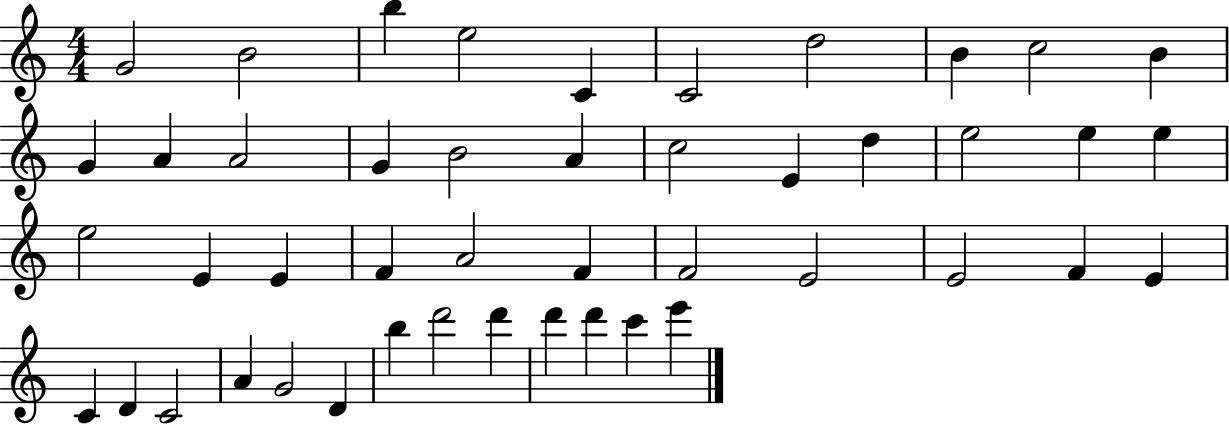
G4/h B4/h B5/q E5/h C4/q C4/h D5/h B4/q C5/h B4/q G4/q A4/q A4/h G4/q B4/h A4/q C5/h E4/q D5/q E5/h E5/q E5/q E5/h E4/q E4/q F4/q A4/h F4/q F4/h E4/h E4/h F4/q E4/q C4/q D4/q C4/h A4/q G4/h D4/q B5/q D6/h D6/q D6/q D6/q C6/q E6/q